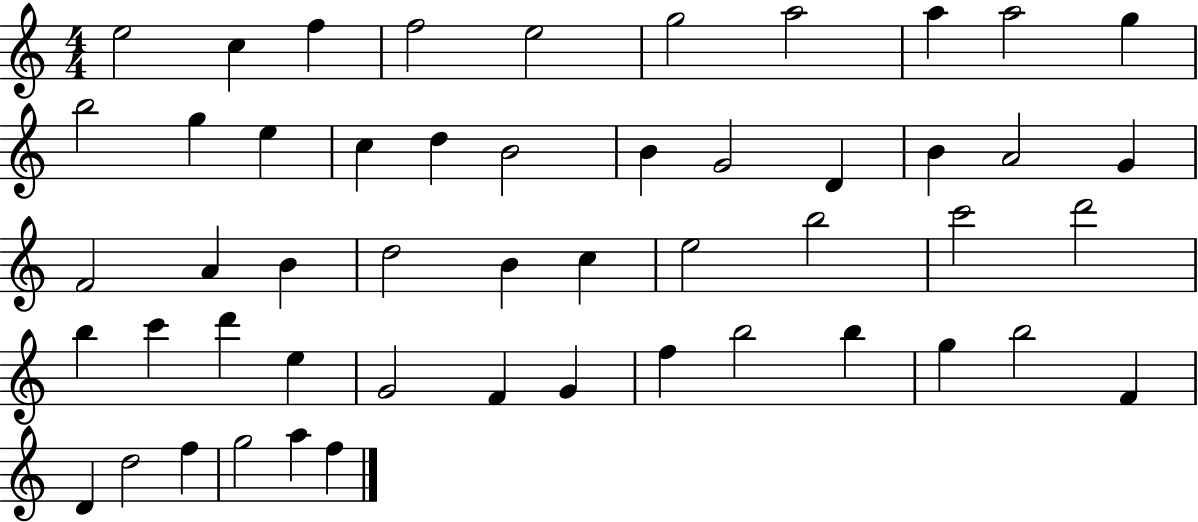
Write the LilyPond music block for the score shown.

{
  \clef treble
  \numericTimeSignature
  \time 4/4
  \key c \major
  e''2 c''4 f''4 | f''2 e''2 | g''2 a''2 | a''4 a''2 g''4 | \break b''2 g''4 e''4 | c''4 d''4 b'2 | b'4 g'2 d'4 | b'4 a'2 g'4 | \break f'2 a'4 b'4 | d''2 b'4 c''4 | e''2 b''2 | c'''2 d'''2 | \break b''4 c'''4 d'''4 e''4 | g'2 f'4 g'4 | f''4 b''2 b''4 | g''4 b''2 f'4 | \break d'4 d''2 f''4 | g''2 a''4 f''4 | \bar "|."
}